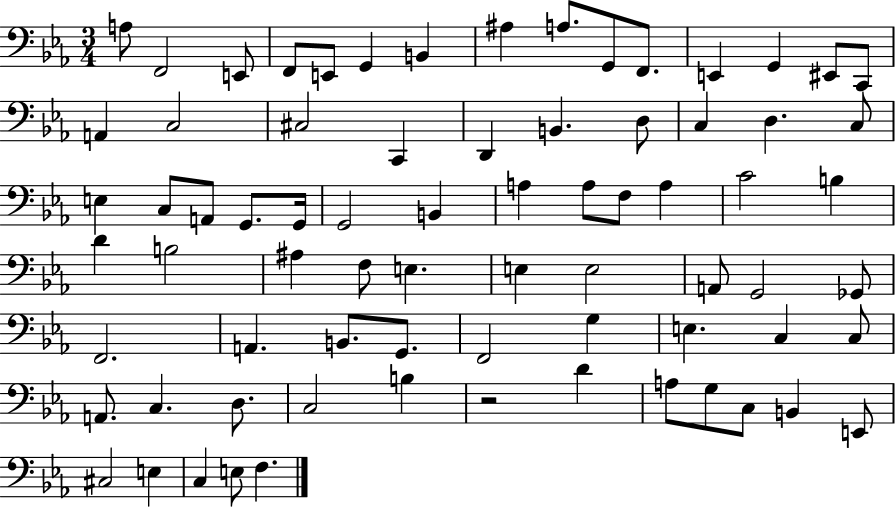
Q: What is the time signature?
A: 3/4